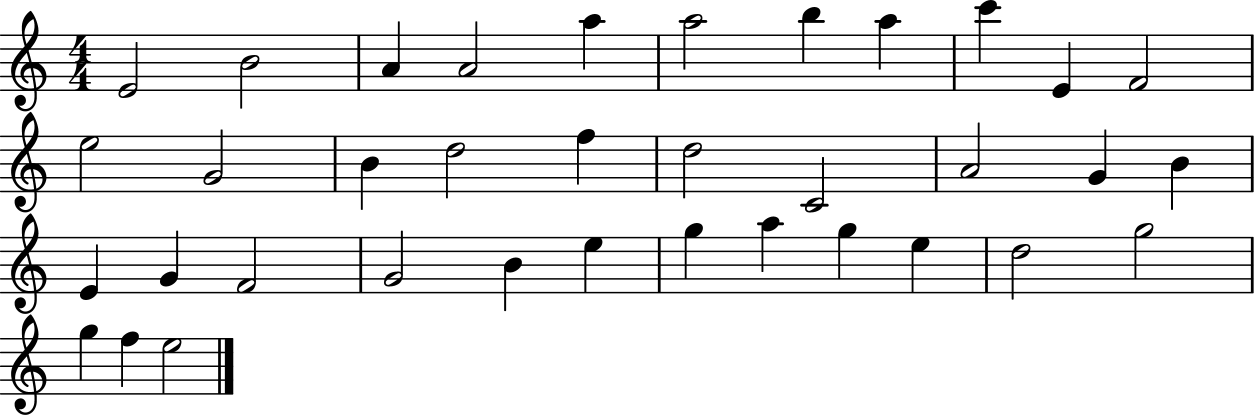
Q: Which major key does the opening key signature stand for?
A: C major